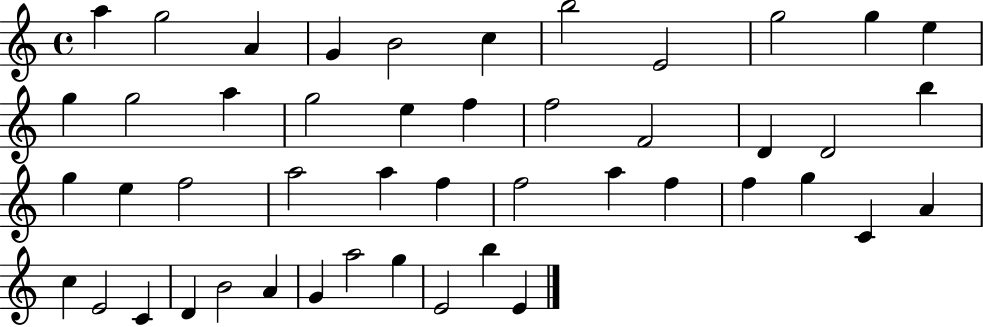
A5/q G5/h A4/q G4/q B4/h C5/q B5/h E4/h G5/h G5/q E5/q G5/q G5/h A5/q G5/h E5/q F5/q F5/h F4/h D4/q D4/h B5/q G5/q E5/q F5/h A5/h A5/q F5/q F5/h A5/q F5/q F5/q G5/q C4/q A4/q C5/q E4/h C4/q D4/q B4/h A4/q G4/q A5/h G5/q E4/h B5/q E4/q